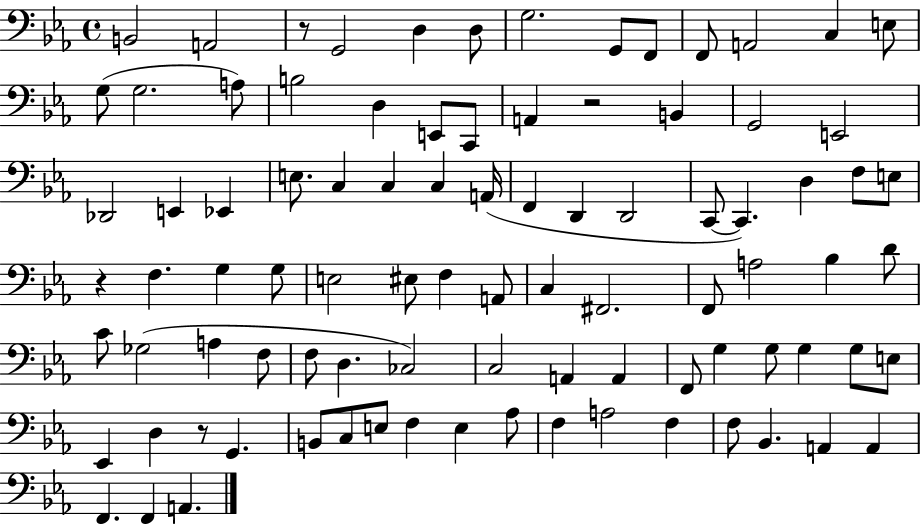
{
  \clef bass
  \time 4/4
  \defaultTimeSignature
  \key ees \major
  b,2 a,2 | r8 g,2 d4 d8 | g2. g,8 f,8 | f,8 a,2 c4 e8 | \break g8( g2. a8) | b2 d4 e,8 c,8 | a,4 r2 b,4 | g,2 e,2 | \break des,2 e,4 ees,4 | e8. c4 c4 c4 a,16( | f,4 d,4 d,2 | c,8~ c,4.) d4 f8 e8 | \break r4 f4. g4 g8 | e2 eis8 f4 a,8 | c4 fis,2. | f,8 a2 bes4 d'8 | \break c'8 ges2( a4 f8 | f8 d4. ces2) | c2 a,4 a,4 | f,8 g4 g8 g4 g8 e8 | \break ees,4 d4 r8 g,4. | b,8 c8 e8 f4 e4 aes8 | f4 a2 f4 | f8 bes,4. a,4 a,4 | \break f,4. f,4 a,4. | \bar "|."
}